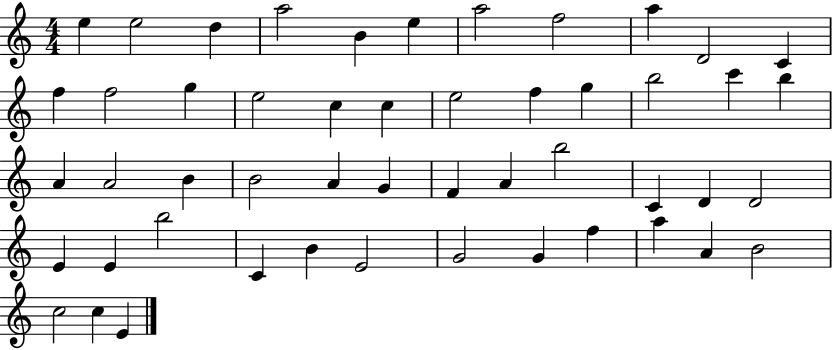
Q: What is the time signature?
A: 4/4